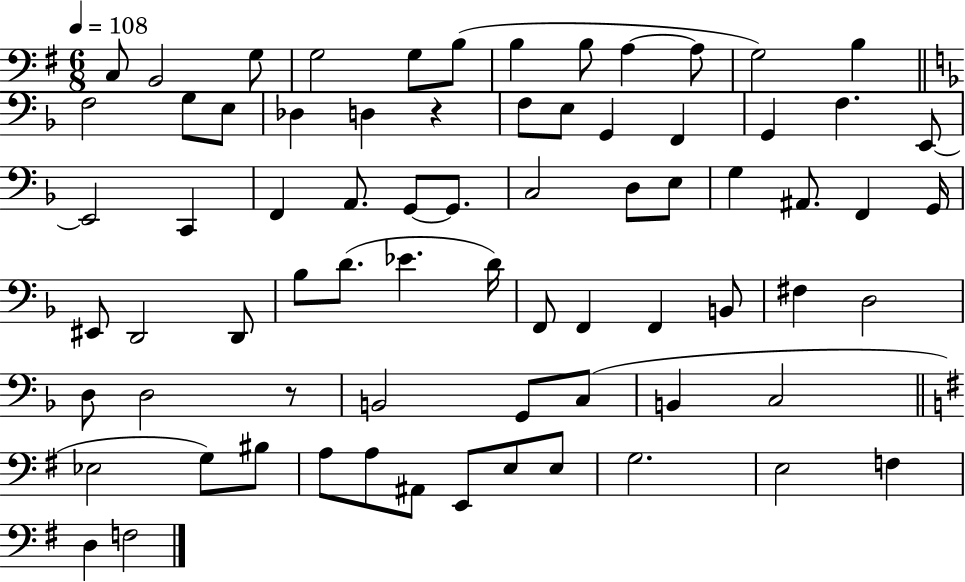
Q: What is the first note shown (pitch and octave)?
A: C3